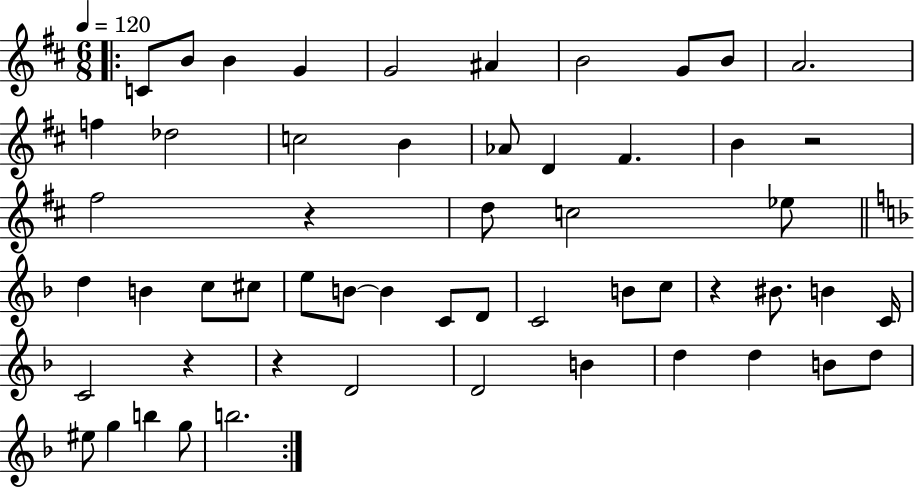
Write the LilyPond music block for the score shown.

{
  \clef treble
  \numericTimeSignature
  \time 6/8
  \key d \major
  \tempo 4 = 120
  \repeat volta 2 { \bar ".|:" c'8 b'8 b'4 g'4 | g'2 ais'4 | b'2 g'8 b'8 | a'2. | \break f''4 des''2 | c''2 b'4 | aes'8 d'4 fis'4. | b'4 r2 | \break fis''2 r4 | d''8 c''2 ees''8 | \bar "||" \break \key d \minor d''4 b'4 c''8 cis''8 | e''8 b'8~ b'4 c'8 d'8 | c'2 b'8 c''8 | r4 bis'8. b'4 c'16 | \break c'2 r4 | r4 d'2 | d'2 b'4 | d''4 d''4 b'8 d''8 | \break eis''8 g''4 b''4 g''8 | b''2. | }
}